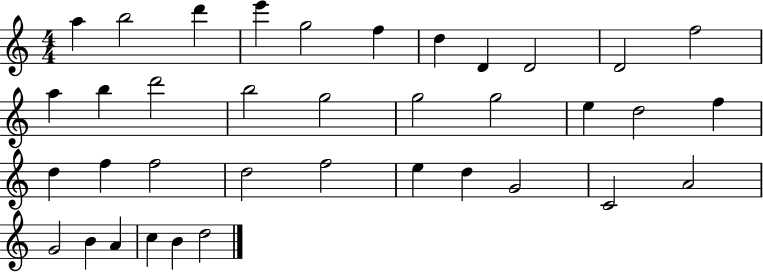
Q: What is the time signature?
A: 4/4